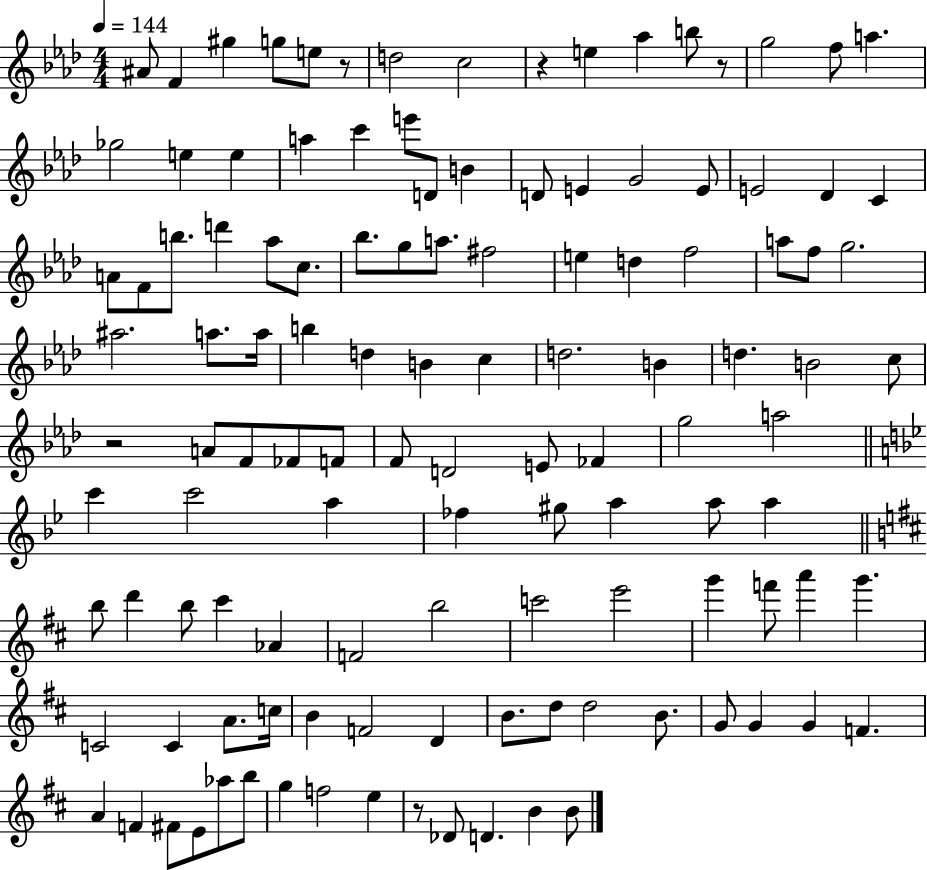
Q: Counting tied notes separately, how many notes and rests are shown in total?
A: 120